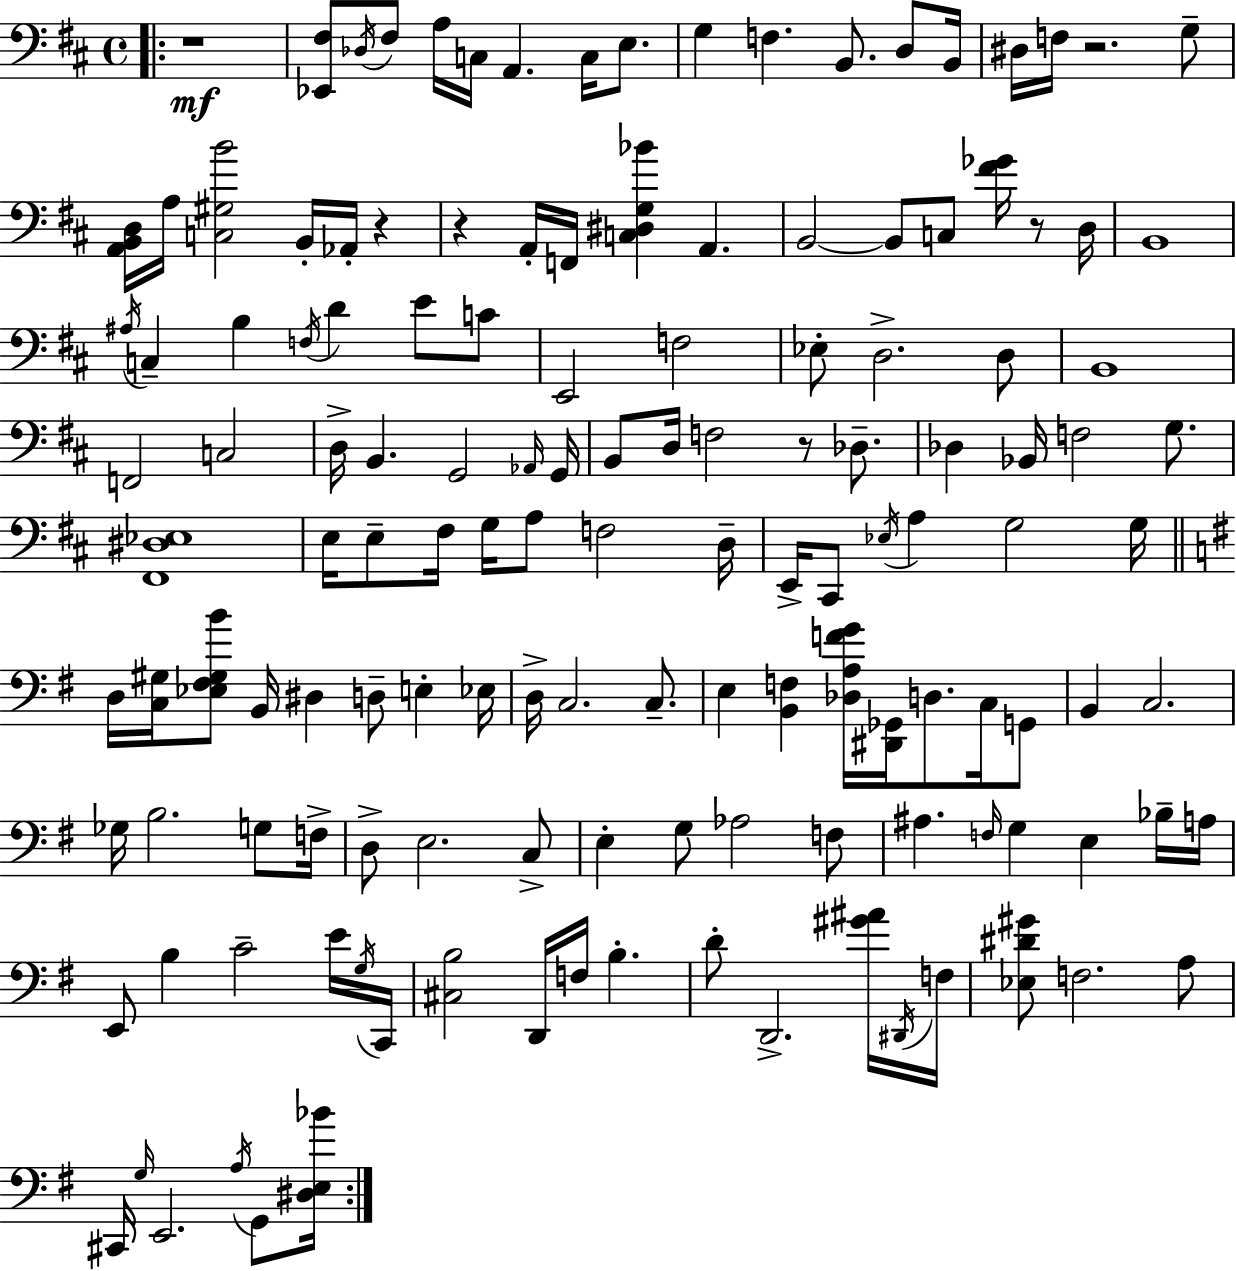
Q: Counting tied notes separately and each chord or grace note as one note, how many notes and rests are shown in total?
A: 140